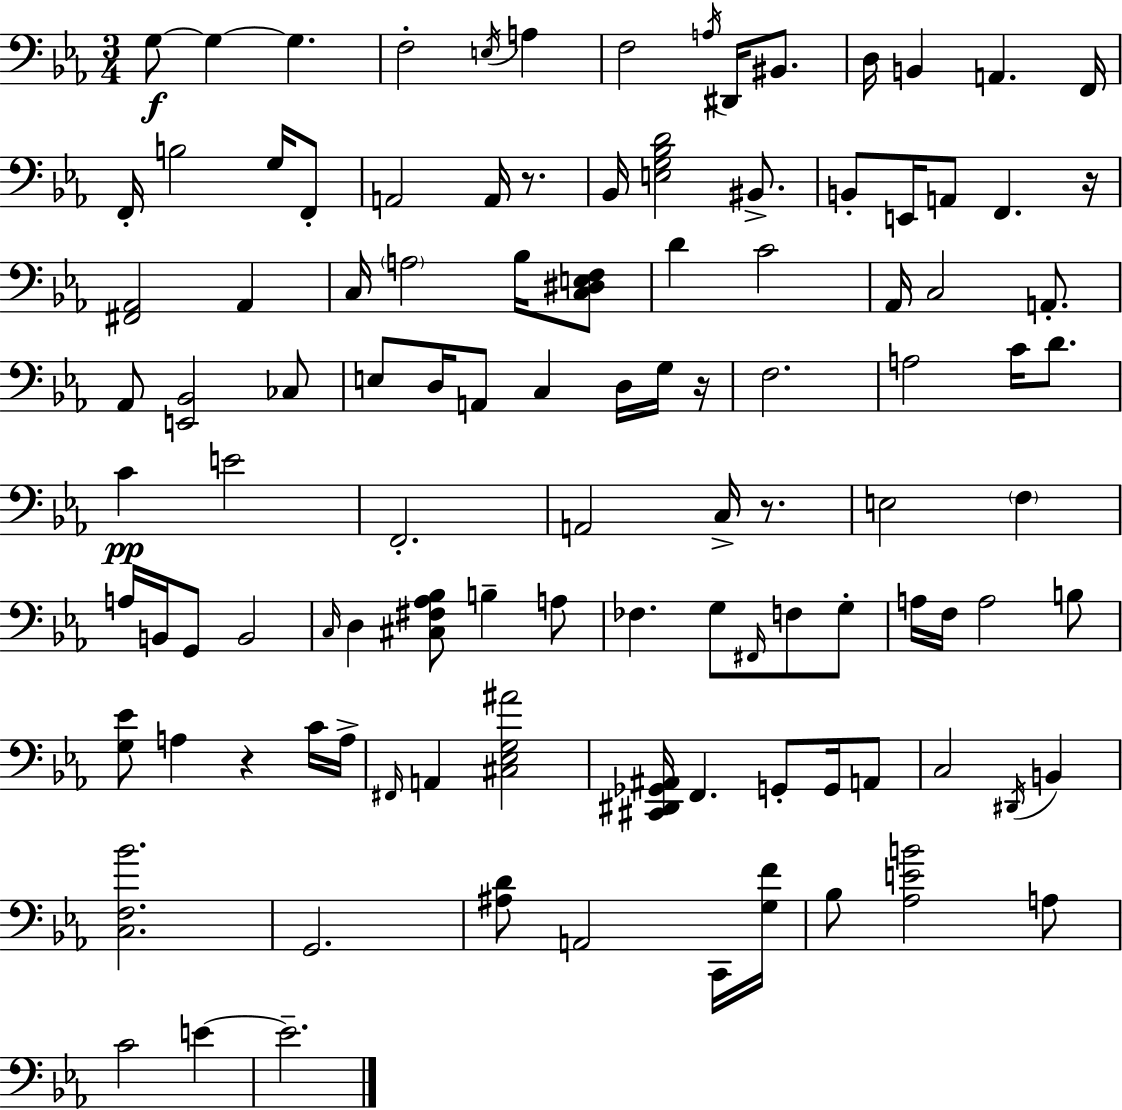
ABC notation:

X:1
T:
M:3/4
L:1/8
K:Cm clef=bass
!f!G,- G,2- G,3 | .F,4 {/=E,/2} =A,2 | F,4 {/=A,/2} ^D,,/2 ^B,,3/2 | D,/2 =B,,2 =A,,3 F,,/2 |
.F,,/2 =B,4 G,/2 .F,, | =A,,4 =A,,/2 z3/2 | B,,/2 [=E,G,B,D]4 !accent!^B,,3/2 | .=B,, =E,,/2 =A,, F,,3 z/2 |
[^F,,A,,]4 A,,2 | C,/2 =A,4 B,/2 [C,^D,=E,F,] | D2 C4 | A,,/2 C,4 .=A,,3/2 |
A,, [=E,,B,,]4 _C, | =E, D,/2 =A,, C,2 D,/2 G,/2 z/2 | F,6 | =A,4 C/2 D3/2 |
!pp!C2 =E4 | .F,,6 | =A,,4 !accent!C,/2 z3/2 | =E,4 F,2 |
=A,/2 =B,,/2 G,, =B,,4 | {C,/2} D,2 [^C,^F,A,B,] !tenuto!=B,2 =A, | _F,3 G, {^F,,/2} =F, .G, | =A,/2 F,/2 =A,4 =B, |
[G,E] =A,2 z2 C/2 !accent!=A,/2 | {^F,,/2} =A,,2 [^C,E,G,^A]4 | [^C,,^D,,_G,,^A,,]/2 F,,3 .=G,, =G,,/2 =A,, | C,4 {/^D,,/2} =B,,2 |
[C,F,B]6 | G,,6 | [^A,D] =A,,4 C,,/2 [G,F]/2 | B, [A,=E=B]4 =A, |
C4 =E2- | !tenuto!=E6 |]